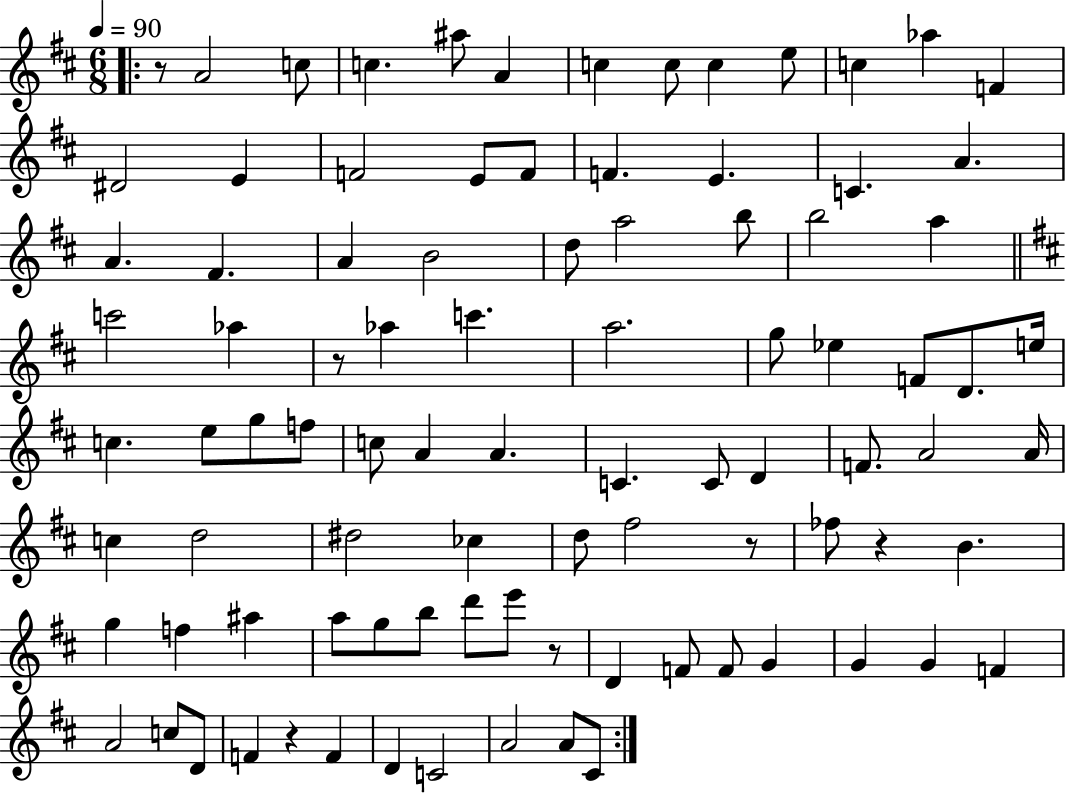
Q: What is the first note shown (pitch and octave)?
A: A4